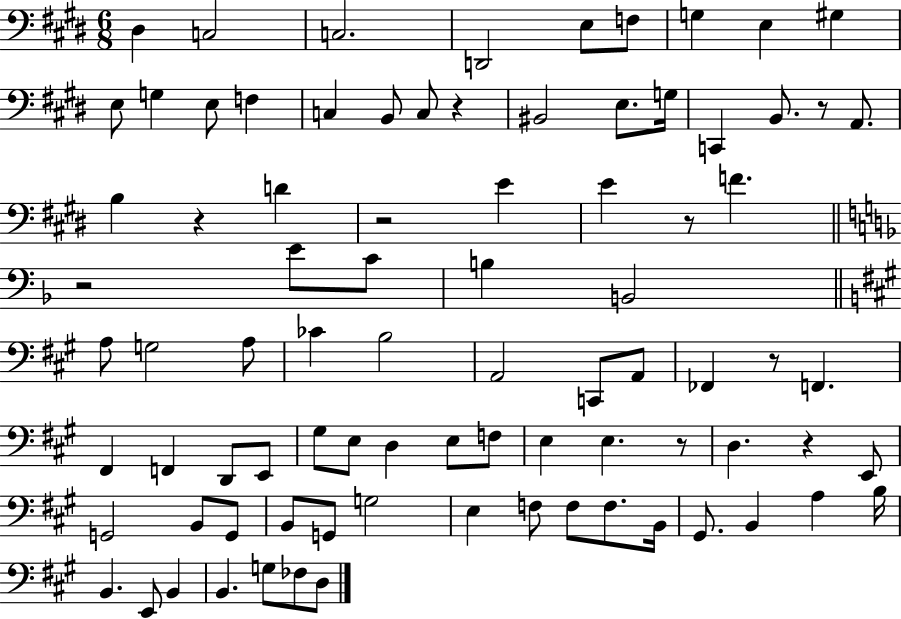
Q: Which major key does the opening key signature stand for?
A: E major